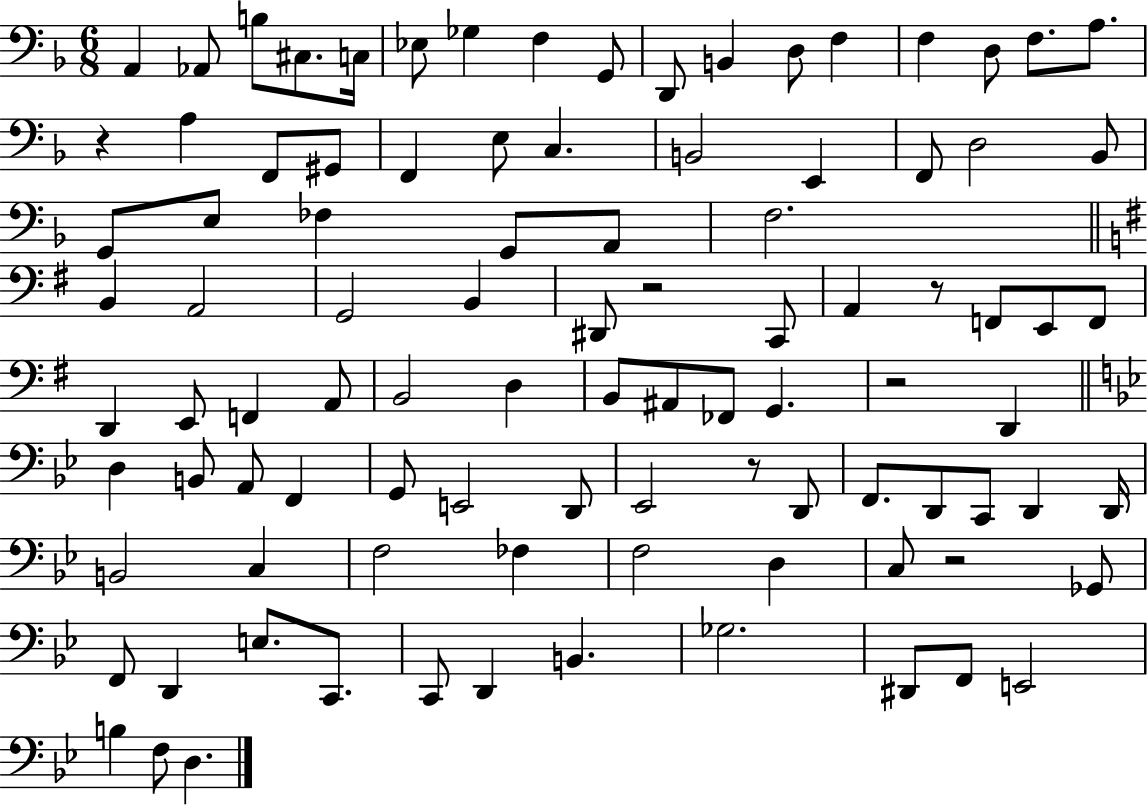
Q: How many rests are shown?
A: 6